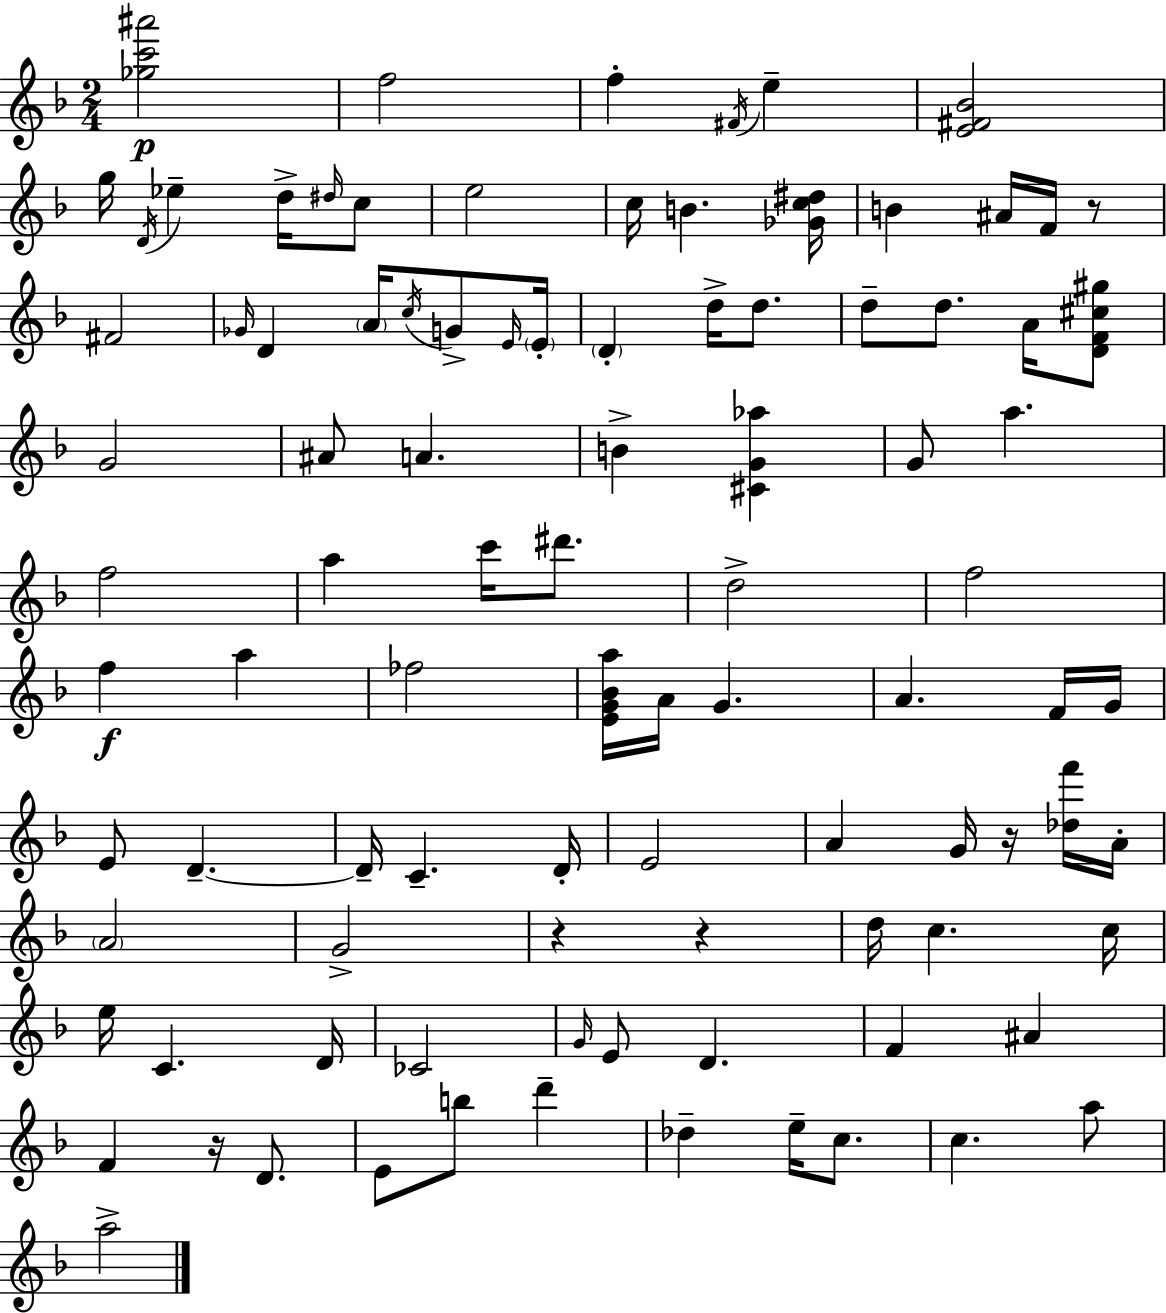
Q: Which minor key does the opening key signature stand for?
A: D minor